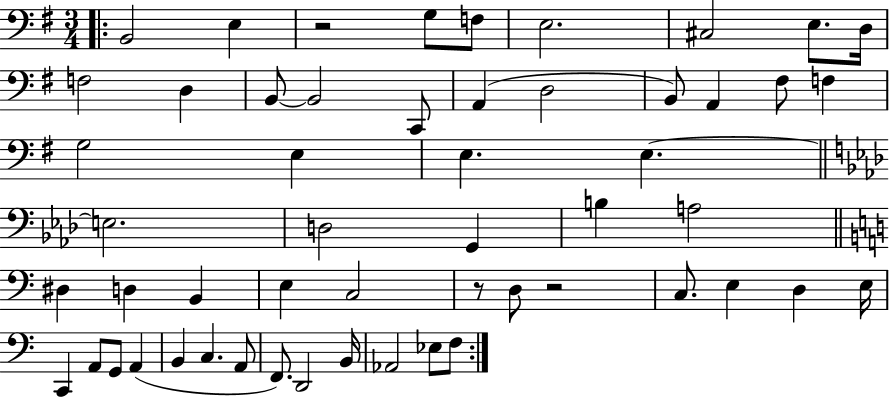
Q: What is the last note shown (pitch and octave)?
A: F3